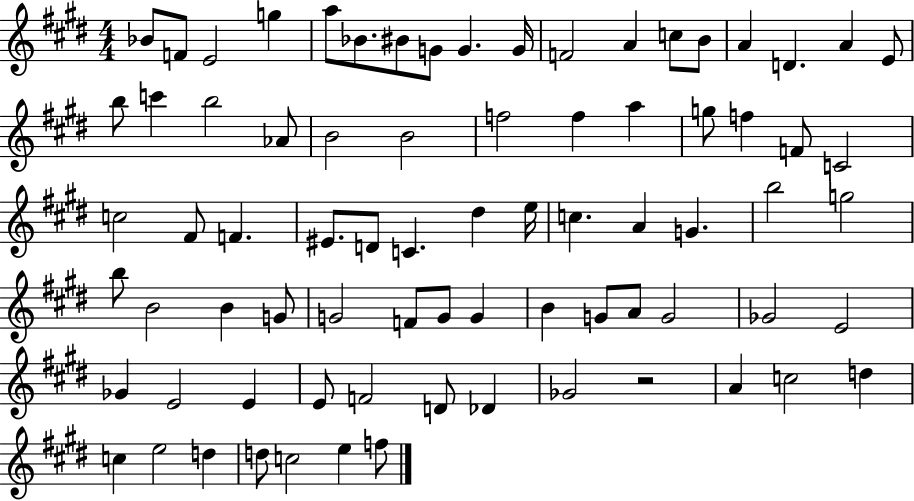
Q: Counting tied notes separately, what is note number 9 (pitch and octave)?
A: G4